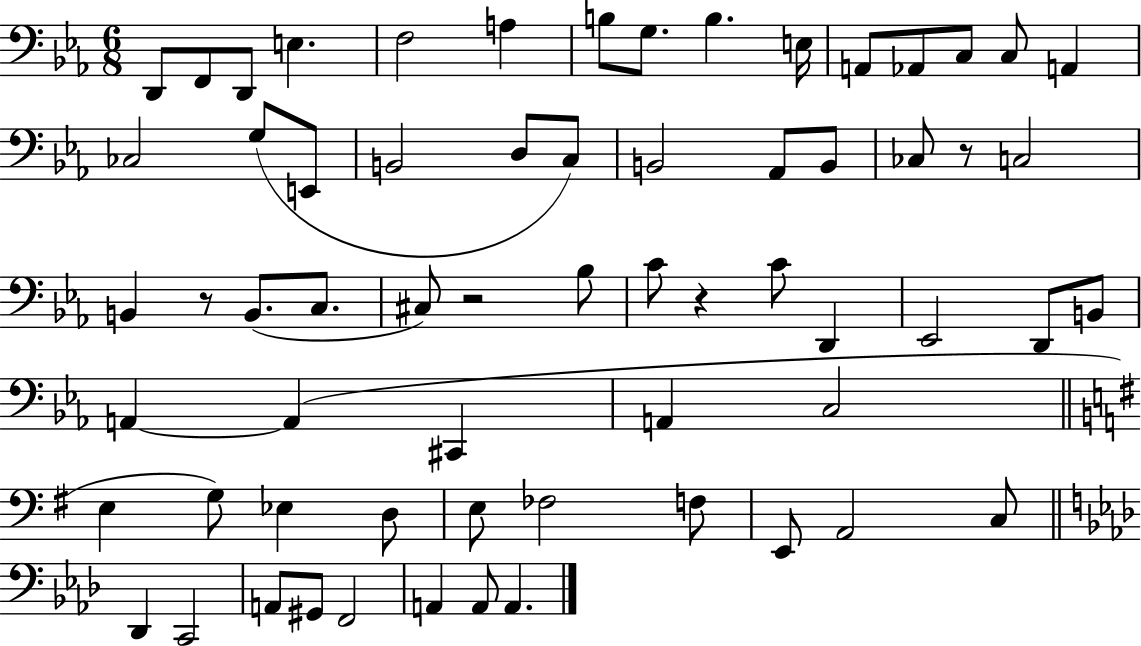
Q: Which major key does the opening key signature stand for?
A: Eb major